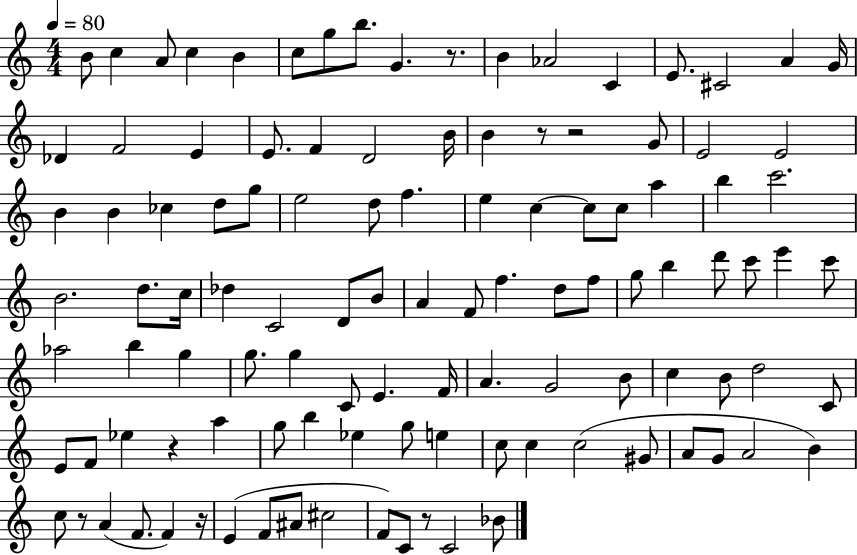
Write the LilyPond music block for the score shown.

{
  \clef treble
  \numericTimeSignature
  \time 4/4
  \key c \major
  \tempo 4 = 80
  b'8 c''4 a'8 c''4 b'4 | c''8 g''8 b''8. g'4. r8. | b'4 aes'2 c'4 | e'8. cis'2 a'4 g'16 | \break des'4 f'2 e'4 | e'8. f'4 d'2 b'16 | b'4 r8 r2 g'8 | e'2 e'2 | \break b'4 b'4 ces''4 d''8 g''8 | e''2 d''8 f''4. | e''4 c''4~ c''8 c''8 a''4 | b''4 c'''2. | \break b'2. d''8. c''16 | des''4 c'2 d'8 b'8 | a'4 f'8 f''4. d''8 f''8 | g''8 b''4 d'''8 c'''8 e'''4 c'''8 | \break aes''2 b''4 g''4 | g''8. g''4 c'8 e'4. f'16 | a'4. g'2 b'8 | c''4 b'8 d''2 c'8 | \break e'8 f'8 ees''4 r4 a''4 | g''8 b''4 ees''4 g''8 e''4 | c''8 c''4 c''2( gis'8 | a'8 g'8 a'2 b'4) | \break c''8 r8 a'4( f'8. f'4) r16 | e'4( f'8 ais'8 cis''2 | f'8) c'8 r8 c'2 bes'8 | \bar "|."
}